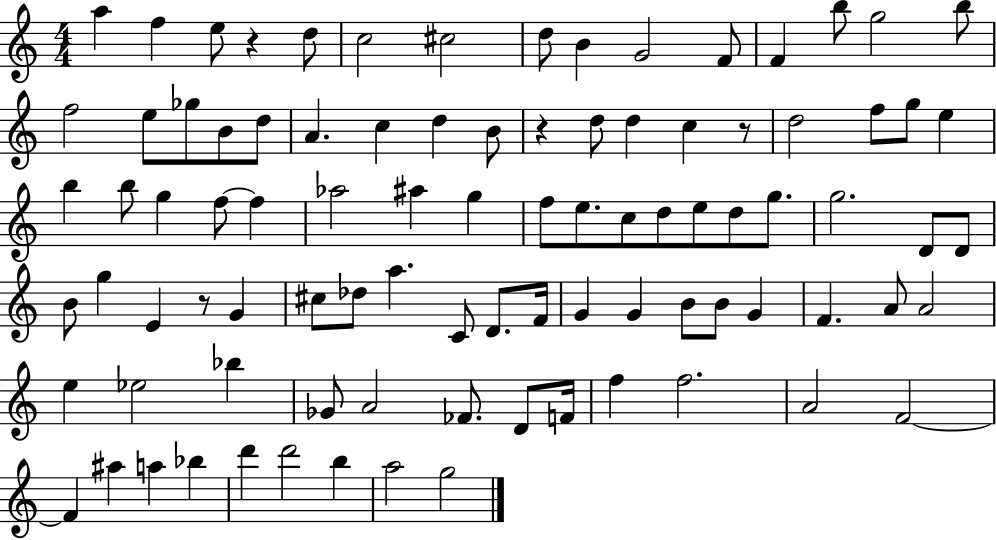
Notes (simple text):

A5/q F5/q E5/e R/q D5/e C5/h C#5/h D5/e B4/q G4/h F4/e F4/q B5/e G5/h B5/e F5/h E5/e Gb5/e B4/e D5/e A4/q. C5/q D5/q B4/e R/q D5/e D5/q C5/q R/e D5/h F5/e G5/e E5/q B5/q B5/e G5/q F5/e F5/q Ab5/h A#5/q G5/q F5/e E5/e. C5/e D5/e E5/e D5/e G5/e. G5/h. D4/e D4/e B4/e G5/q E4/q R/e G4/q C#5/e Db5/e A5/q. C4/e D4/e. F4/s G4/q G4/q B4/e B4/e G4/q F4/q. A4/e A4/h E5/q Eb5/h Bb5/q Gb4/e A4/h Fb4/e. D4/e F4/s F5/q F5/h. A4/h F4/h F4/q A#5/q A5/q Bb5/q D6/q D6/h B5/q A5/h G5/h